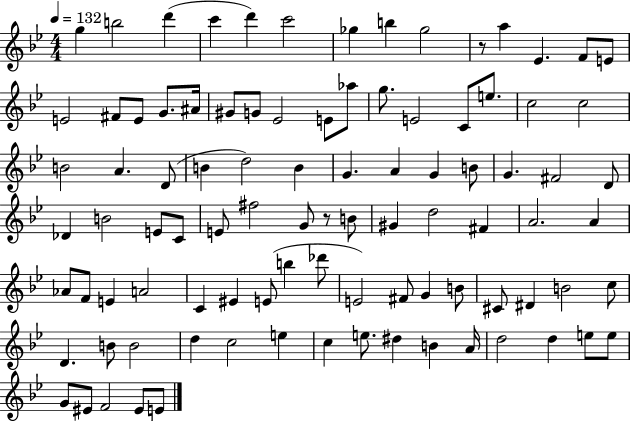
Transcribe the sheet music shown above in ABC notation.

X:1
T:
M:4/4
L:1/8
Q:1/4=132
K:Bb
g2 =b4 (d'2 | c'2 d'2) c'4 | _g2 =b2 _g4 | z a2 E3 F =E |
=E4 ^F =E G3/2 ^A/2 | ^G =G E4 =E _a | g3/2 =E4 C =e3/2 | c4 c4 |
=B4 A3 (D | =B2 d4) =B2 | G3 A2 G2 =B | G3 ^F4 D |
_D2 =B4 =E C | =E ^f4 G z =B | ^G2 d4 ^F2 | A6 A2 |
_A F =E2 =A4 | C2 ^E2 (=E =b2 _d' | =E4) ^F G2 =B | ^C ^D2 =B4 =c |
D3 =B =B4 | d2 c4 =e2 | c2 =e3/2 ^d2 =B2 A/2 | d4 d2 =e =e |
G ^E F4 ^E =E |]